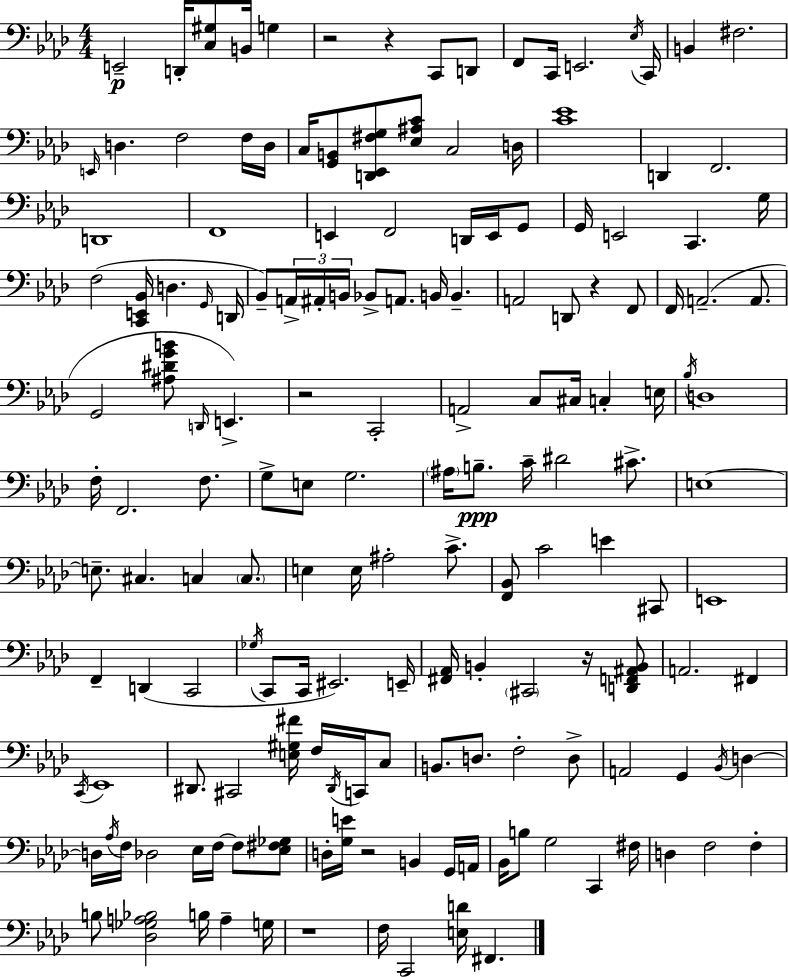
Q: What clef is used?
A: bass